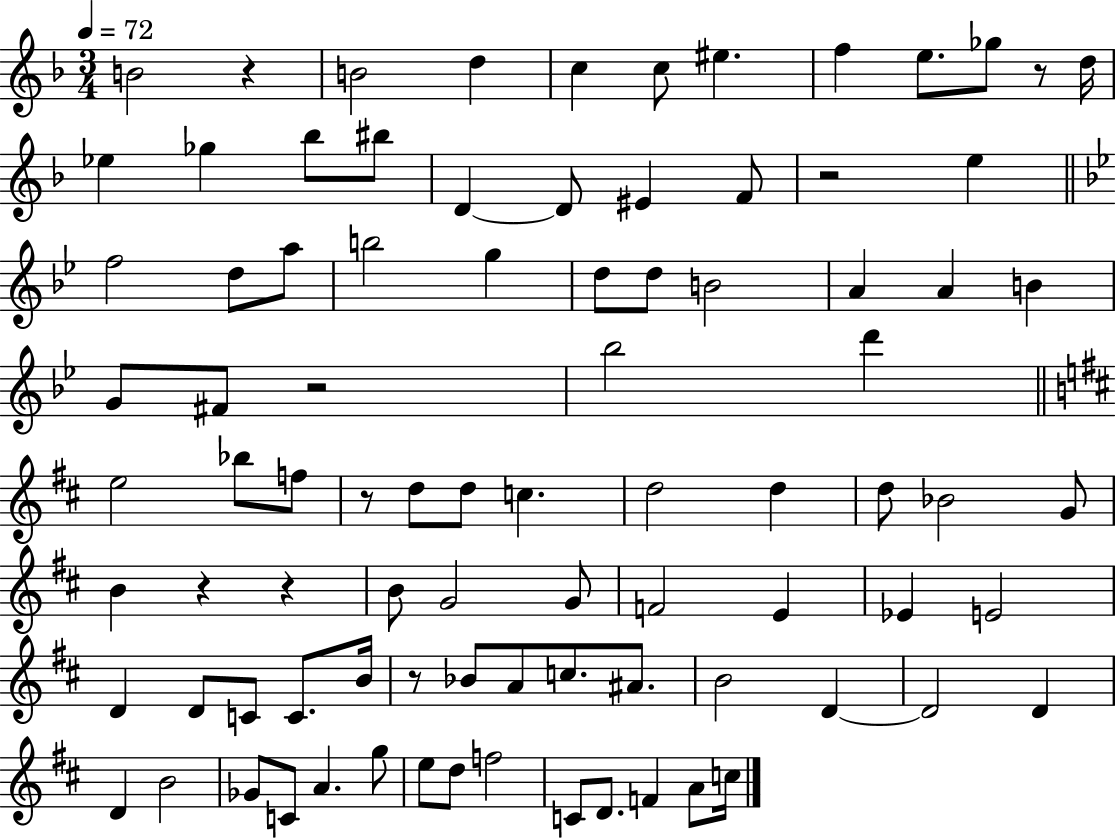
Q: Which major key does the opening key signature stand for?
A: F major